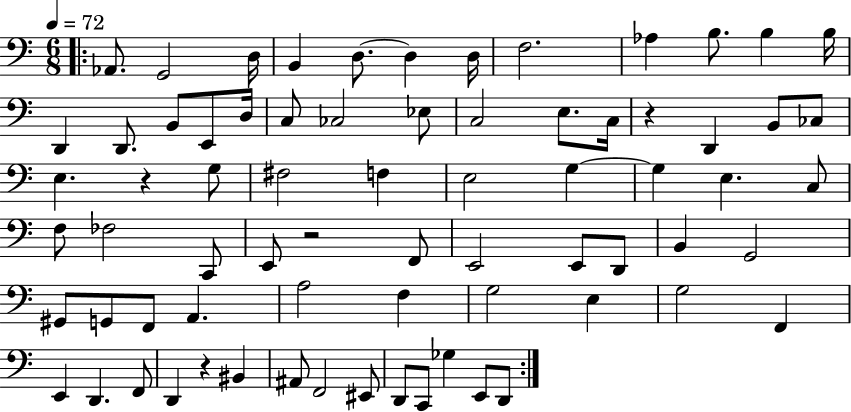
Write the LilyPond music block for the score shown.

{
  \clef bass
  \numericTimeSignature
  \time 6/8
  \key c \major
  \tempo 4 = 72
  \repeat volta 2 { \bar ".|:" aes,8. g,2 d16 | b,4 d8.~ d4 d16 | f2. | aes4 b8. b4 b16 | \break d,4 d,8. b,8 e,8 d16 | c8 ces2 ees8 | c2 e8. c16 | r4 d,4 b,8 ces8 | \break e4. r4 g8 | fis2 f4 | e2 g4~ | g4 e4. c8 | \break f8 fes2 c,8 | e,8 r2 f,8 | e,2 e,8 d,8 | b,4 g,2 | \break gis,8 g,8 f,8 a,4. | a2 f4 | g2 e4 | g2 f,4 | \break e,4 d,4. f,8 | d,4 r4 bis,4 | ais,8 f,2 eis,8 | d,8 c,8 ges4 e,8 d,8 | \break }
}